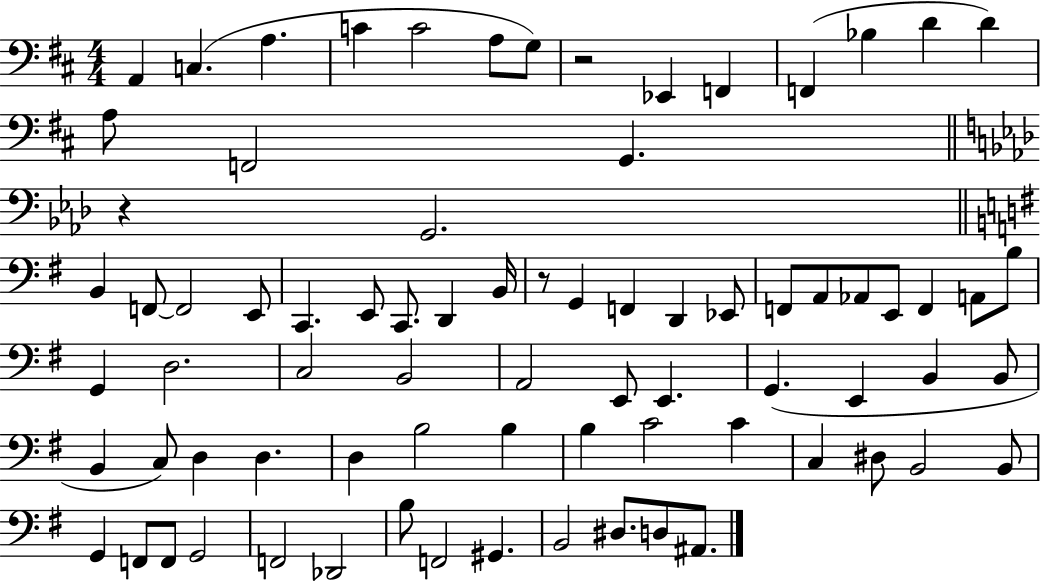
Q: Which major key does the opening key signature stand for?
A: D major